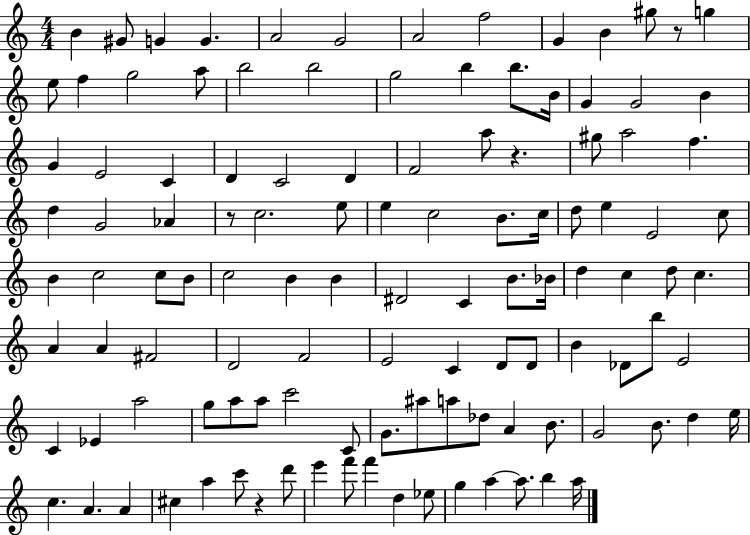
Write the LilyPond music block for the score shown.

{
  \clef treble
  \numericTimeSignature
  \time 4/4
  \key c \major
  b'4 gis'8 g'4 g'4. | a'2 g'2 | a'2 f''2 | g'4 b'4 gis''8 r8 g''4 | \break e''8 f''4 g''2 a''8 | b''2 b''2 | g''2 b''4 b''8. b'16 | g'4 g'2 b'4 | \break g'4 e'2 c'4 | d'4 c'2 d'4 | f'2 a''8 r4. | gis''8 a''2 f''4. | \break d''4 g'2 aes'4 | r8 c''2. e''8 | e''4 c''2 b'8. c''16 | d''8 e''4 e'2 c''8 | \break b'4 c''2 c''8 b'8 | c''2 b'4 b'4 | dis'2 c'4 b'8. bes'16 | d''4 c''4 d''8 c''4. | \break a'4 a'4 fis'2 | d'2 f'2 | e'2 c'4 d'8 d'8 | b'4 des'8 b''8 e'2 | \break c'4 ees'4 a''2 | g''8 a''8 a''8 c'''2 c'8 | g'8. ais''8 a''8 des''8 a'4 b'8. | g'2 b'8. d''4 e''16 | \break c''4. a'4. a'4 | cis''4 a''4 c'''8 r4 d'''8 | e'''4 f'''8 f'''4 d''4 ees''8 | g''4 a''4~ a''8. b''4 a''16 | \break \bar "|."
}